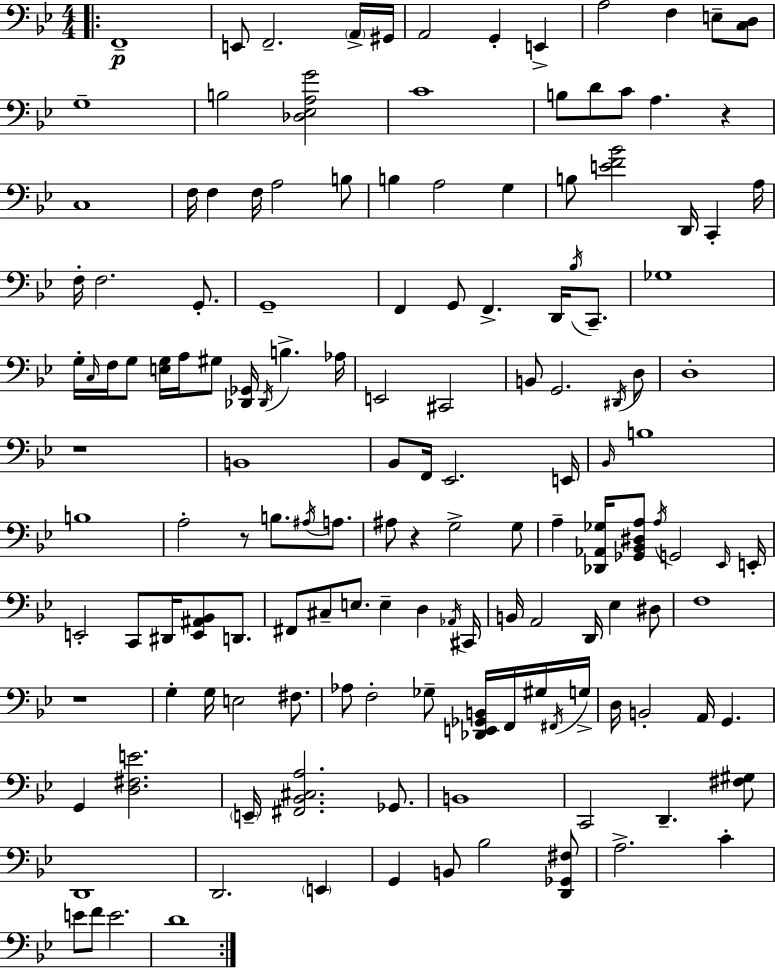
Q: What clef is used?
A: bass